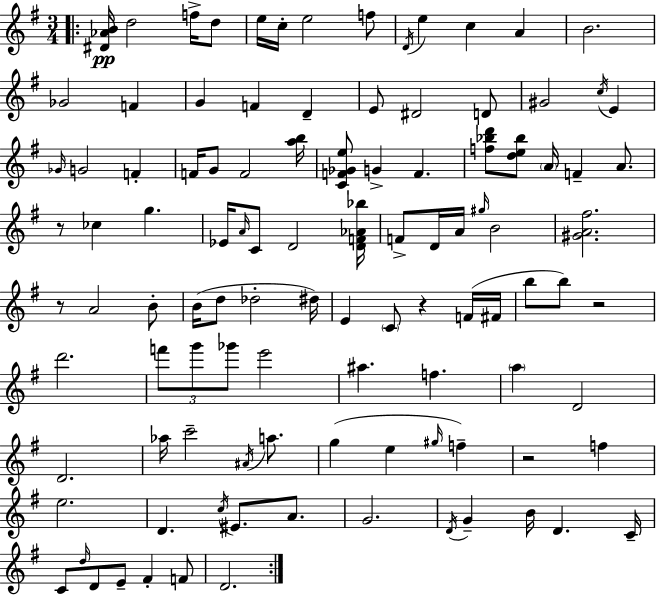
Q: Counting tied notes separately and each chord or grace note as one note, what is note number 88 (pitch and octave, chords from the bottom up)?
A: A4